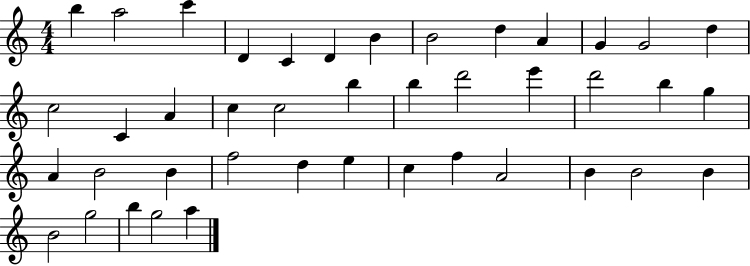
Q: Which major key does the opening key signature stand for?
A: C major